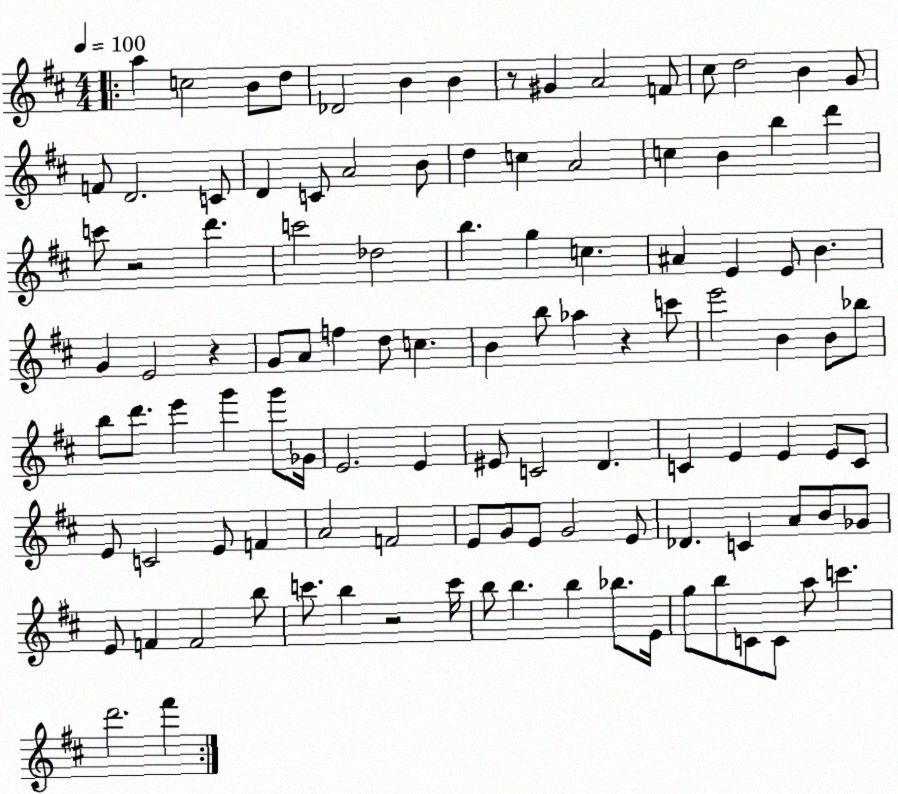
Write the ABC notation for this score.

X:1
T:
M:4/4
L:1/8
Q:1/4=100
K:D
|: a2 =c4 B d | _D4 B2 B2 | z ^G2 A4 =F | c d4 B2 G |
=F D6 =C | D2 =C A4 B | d2 =c2 A4 | =c2 B2 b2 d'2 |
=c' z4 d'3 | =c'4 _d4 | b3 g2 =c3 | ^A2 E2 E B3 |
G2 E4 z2 | G A =f2 d =c3 | B2 b _a2 z2 =c' | e'4 B2 B _b |
b d'3/2 e'2 g'2 g' _G/2 | E6 E2 | ^E =C4 D3 | =C2 E2 E2 E =C |
E =C4 E =F2 | A4 =F4 | E G E G4 E | _D3 =C2 A B _G |
E =F2 =F4 b | =c'3/2 b2 z4 =c'/2 | b b3 b2 _b3/2 E/2 | g b =C =C a =c'3 |
d'6 f'2 :|